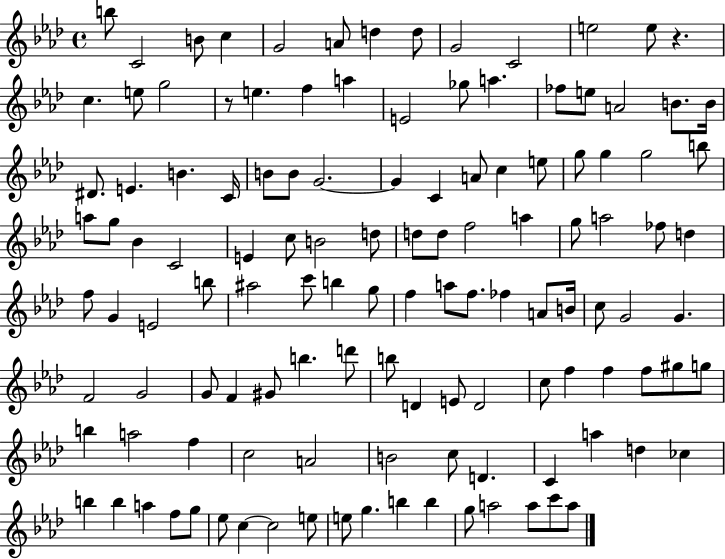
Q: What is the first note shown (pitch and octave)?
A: B5